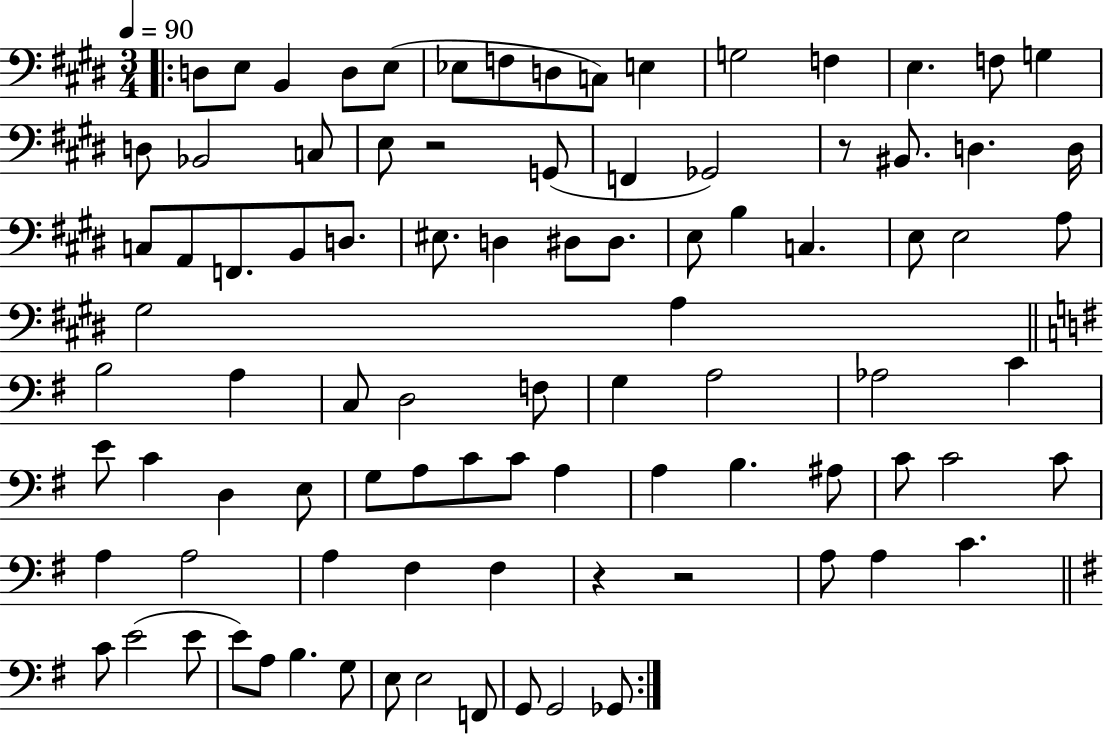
X:1
T:
M:3/4
L:1/8
Q:1/4=90
K:E clef=bass
|: =D, E, B,,2 =D, (E, | _E, =F, =D, =C,) =E,2 | =G,4 =F,2 | E,3 =F, =G,2 |
=D, _B,,4 =C, | E, z4 (=G,, | =F,,2 _G,,4) | z ^B,,3/2 =D,3 =D,/2 |
=C, A,, =F,,3/2 B,, =D,3/2 | ^E,3/2 =D,2 ^D, ^D,3/2 | E, B,2 =C,3 | E, E,4 A, |
G,4 A,2 ||
K:G clef=bass
B,4 A,2 | C, D,4 =F, | G,2 A,4 | _A,4 C2 |
E C2 D,2 E, | G, A, C C A,2 | A,2 B,3 ^A, | C C4 C |
A,2 A,4 | A,2 F,2 F,2 | z2 z4 | A, A,2 C3 ||
K:Em clef=bass
C (E4 E | E) A, B,3 G, | E, E,4 =F,, | G,, G,,4 _G,, :|